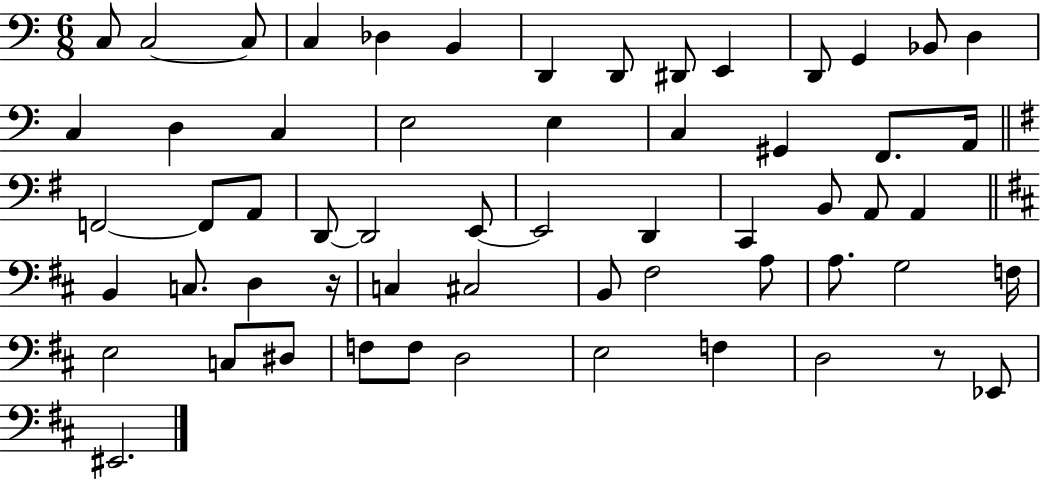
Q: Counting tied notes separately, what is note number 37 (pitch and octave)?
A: C3